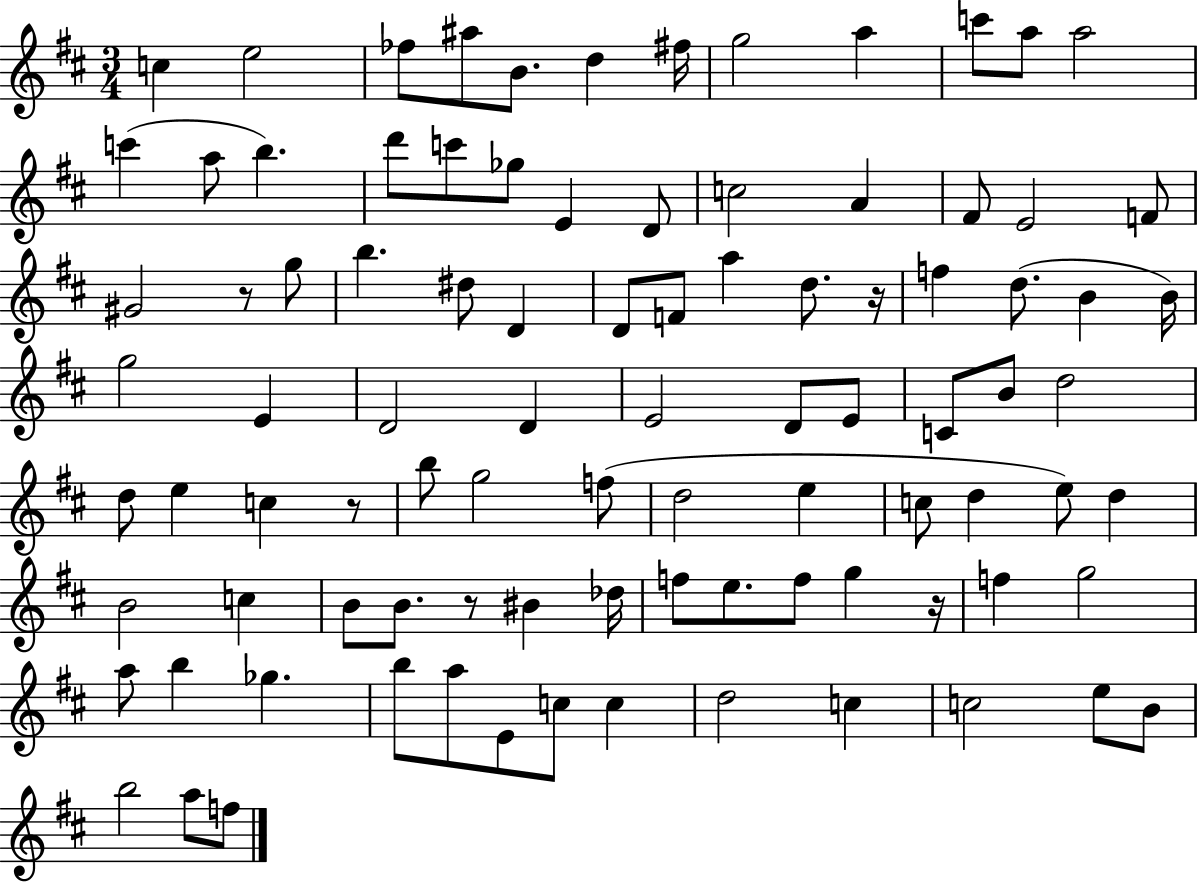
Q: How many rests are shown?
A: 5